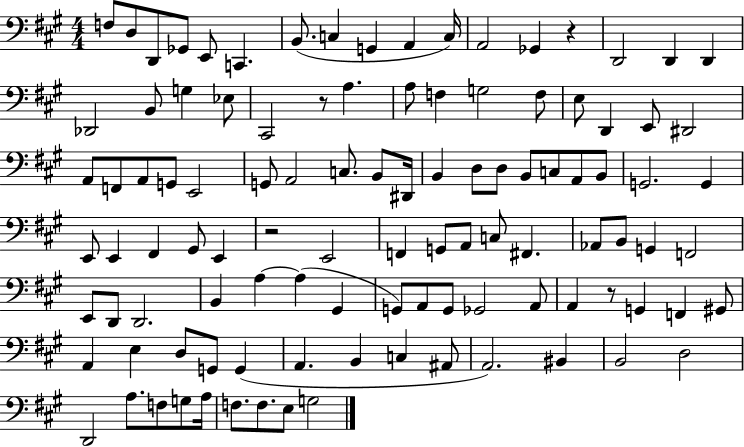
{
  \clef bass
  \numericTimeSignature
  \time 4/4
  \key a \major
  f8 d8 d,8 ges,8 e,8 c,4. | b,8.( c4 g,4 a,4 c16) | a,2 ges,4 r4 | d,2 d,4 d,4 | \break des,2 b,8 g4 ees8 | cis,2 r8 a4. | a8 f4 g2 f8 | e8 d,4 e,8 dis,2 | \break a,8 f,8 a,8 g,8 e,2 | g,8 a,2 c8. b,8 dis,16 | b,4 d8 d8 b,8 c8 a,8 b,8 | g,2. g,4 | \break e,8 e,4 fis,4 gis,8 e,4 | r2 e,2 | f,4 g,8 a,8 c8 fis,4. | aes,8 b,8 g,4 f,2 | \break e,8 d,8 d,2. | b,4 a4~ a4( gis,4 | g,8) a,8 g,8 ges,2 a,8 | a,4 r8 g,4 f,4 gis,8 | \break a,4 e4 d8 g,8 g,4( | a,4. b,4 c4 ais,8 | a,2.) bis,4 | b,2 d2 | \break d,2 a8. f8 g8 a16 | f8. f8. e8 g2 | \bar "|."
}